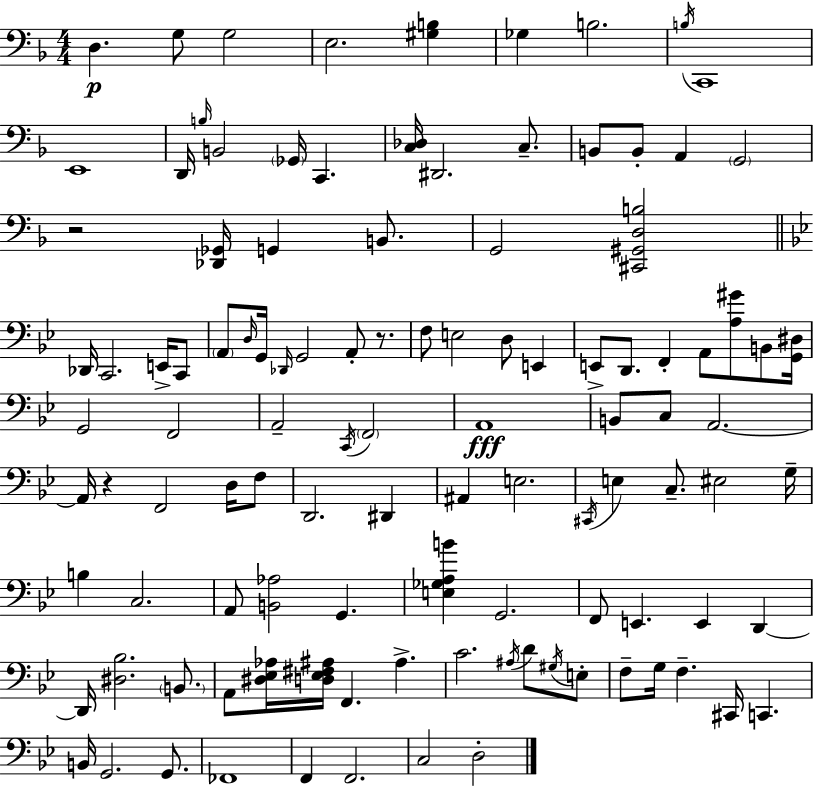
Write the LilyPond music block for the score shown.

{
  \clef bass
  \numericTimeSignature
  \time 4/4
  \key d \minor
  d4.\p g8 g2 | e2. <gis b>4 | ges4 b2. | \acciaccatura { b16 } c,1 | \break e,1 | d,16 \grace { b16 } b,2 \parenthesize ges,16 c,4. | <c des>16 dis,2. c8.-- | b,8 b,8-. a,4 \parenthesize g,2 | \break r2 <des, ges,>16 g,4 b,8. | g,2 <cis, gis, d b>2 | \bar "||" \break \key bes \major des,16 c,2. e,16-> c,8 | \parenthesize a,8 \grace { d16 } g,16 \grace { des,16 } g,2 a,8-. r8. | f8 e2 d8 e,4 | e,8-> d,8. f,4-. a,8 <a gis'>8 b,8 <g, dis>16 | \break g,2 f,2 | a,2-- \acciaccatura { c,16 } \parenthesize f,2 | a,1\fff | b,8 c8 a,2.~ | \break a,16 r4 f,2 d16 f8 | d,2. dis,4 | ais,4 e2. | \acciaccatura { cis,16 } e4 c8.-- eis2 g16-- | \break b4 c2. | a,8 <b, aes>2 g,4. | <e ges a b'>4 g,2. | f,8 e,4. e,4 d,4~ | \break d,16 <dis bes>2. \parenthesize b,8. | a,8 <dis ees aes>16 <d ees fis ais>16 f,4. ais4.-> | c'2. \acciaccatura { ais16 } d'8 \acciaccatura { gis16 } e8-. | f8-- g16 f4.-- cis,16 c,4. | \break b,16 g,2. g,8. | fes,1 | f,4 f,2. | c2 d2-. | \break \bar "|."
}